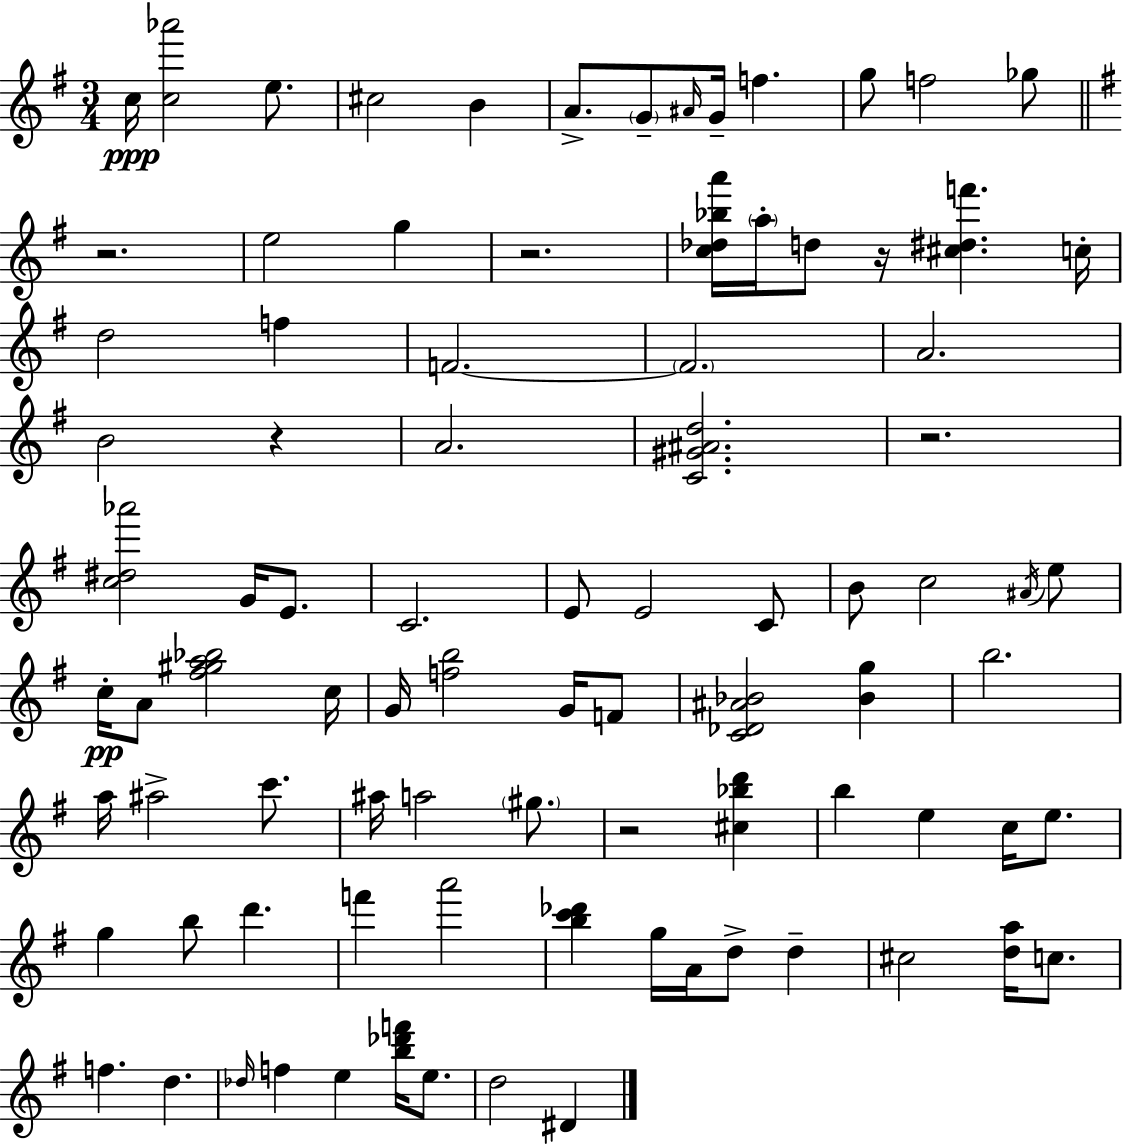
{
  \clef treble
  \numericTimeSignature
  \time 3/4
  \key g \major
  c''16\ppp <c'' aes'''>2 e''8. | cis''2 b'4 | a'8.-> \parenthesize g'8-- \grace { ais'16 } g'16-- f''4. | g''8 f''2 ges''8 | \break \bar "||" \break \key e \minor r2. | e''2 g''4 | r2. | <c'' des'' bes'' a'''>16 \parenthesize a''16-. d''8 r16 <cis'' dis'' f'''>4. c''16-. | \break d''2 f''4 | f'2.~ | \parenthesize f'2. | a'2. | \break b'2 r4 | a'2. | <c' gis' ais' d''>2. | r2. | \break <c'' dis'' aes'''>2 g'16 e'8. | c'2. | e'8 e'2 c'8 | b'8 c''2 \acciaccatura { ais'16 } e''8 | \break c''16-.\pp a'8 <fis'' gis'' a'' bes''>2 c''16 | g'16 <f'' b''>2 g'16 f'8 | <c' des' ais' bes'>2 <bes' g''>4 | b''2. | \break a''16 ais''2-> c'''8. | ais''16 a''2 \parenthesize gis''8. | r2 <cis'' bes'' d'''>4 | b''4 e''4 c''16 e''8. | \break g''4 b''8 d'''4. | f'''4 a'''2 | <b'' c''' des'''>4 g''16 a'16 d''8-> d''4-- | cis''2 <d'' a''>16 c''8. | \break f''4. d''4. | \grace { des''16 } f''4 e''4 <b'' des''' f'''>16 e''8. | d''2 dis'4 | \bar "|."
}